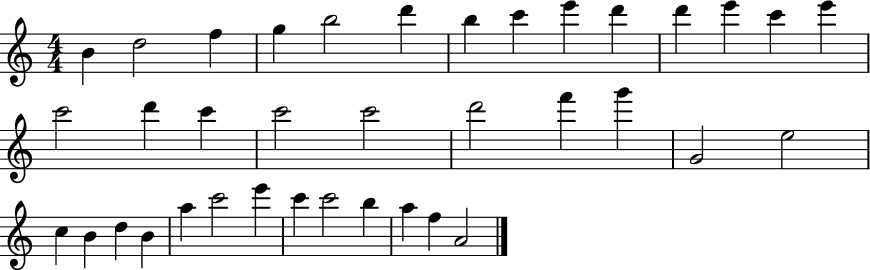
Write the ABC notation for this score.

X:1
T:
M:4/4
L:1/8
K:C
B2 d4 f2 | g2 b4 d'2 | b2 c'2 e'2 d'2 | d'2 e'2 c'2 e'2 |
c'4 d'2 c'2 | c'4 c'4 | d'4 f'2 g'2 | G4 e4 |
c2 B2 d2 B2 | a2 c'4 e'2 | c'2 c'4 b2 | a2 f2 A4 |]